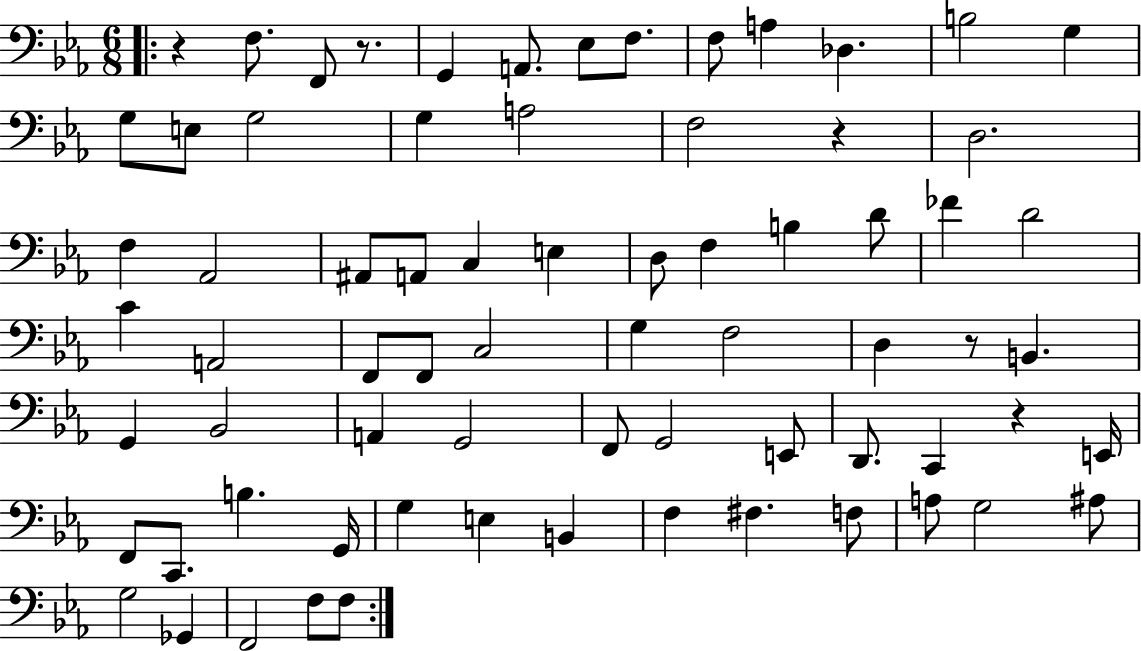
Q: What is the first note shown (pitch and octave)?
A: F3